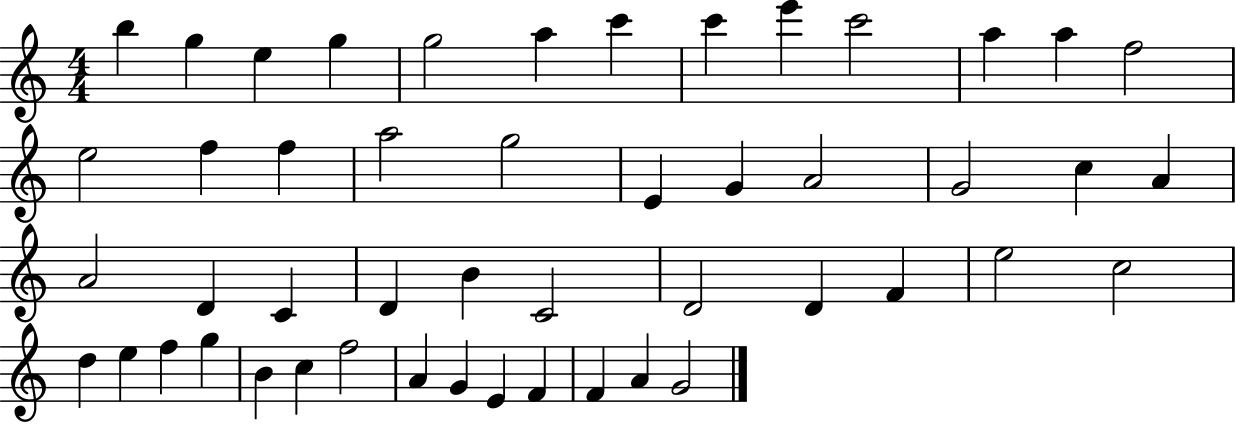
B5/q G5/q E5/q G5/q G5/h A5/q C6/q C6/q E6/q C6/h A5/q A5/q F5/h E5/h F5/q F5/q A5/h G5/h E4/q G4/q A4/h G4/h C5/q A4/q A4/h D4/q C4/q D4/q B4/q C4/h D4/h D4/q F4/q E5/h C5/h D5/q E5/q F5/q G5/q B4/q C5/q F5/h A4/q G4/q E4/q F4/q F4/q A4/q G4/h